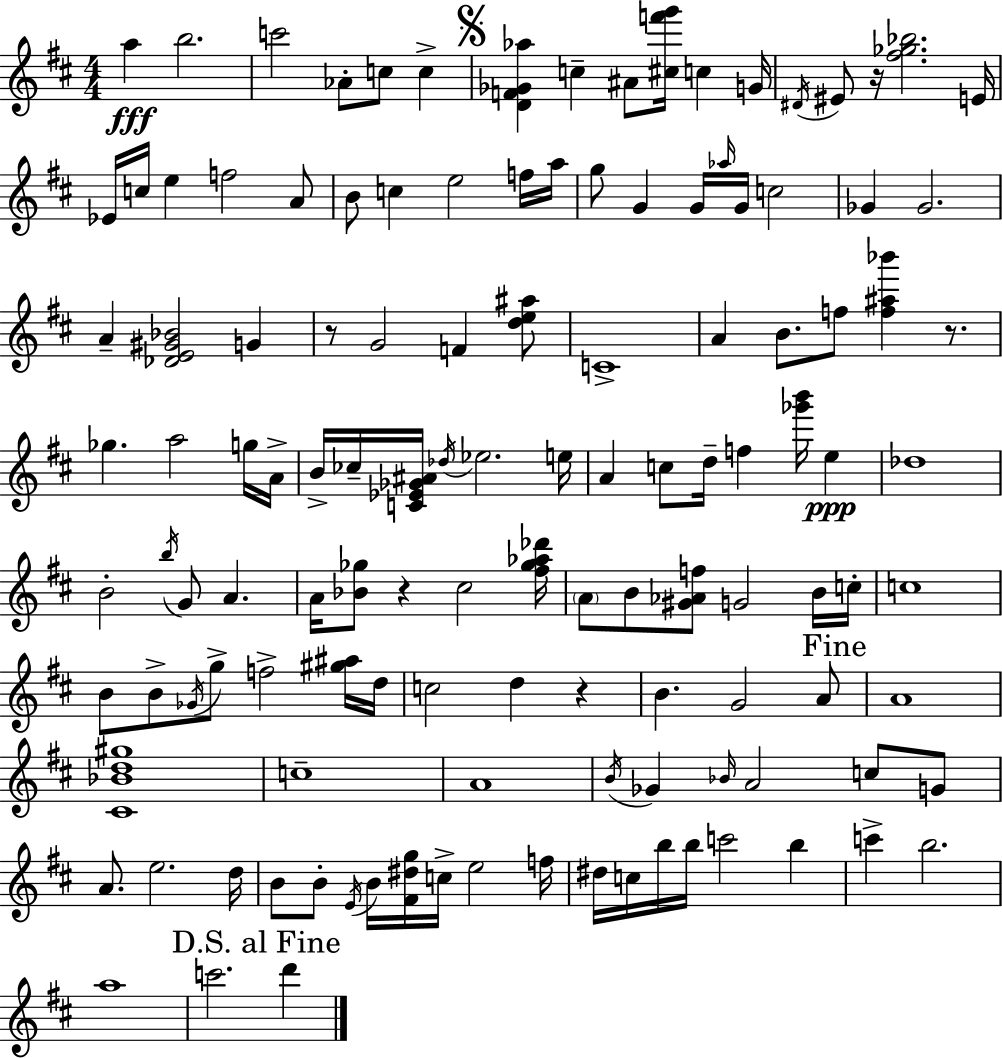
{
  \clef treble
  \numericTimeSignature
  \time 4/4
  \key d \major
  a''4\fff b''2. | c'''2 aes'8-. c''8 c''4-> | \mark \markup { \musicglyph "scripts.segno" } <d' f' ges' aes''>4 c''4-- ais'8 <cis'' f''' g'''>16 c''4 g'16 | \acciaccatura { dis'16 } eis'8 r16 <fis'' ges'' bes''>2. e'16 | \break ees'16 c''16 e''4 f''2 a'8 | b'8 c''4 e''2 f''16 a''16 | g''8 g'4 g'16 \grace { aes''16 } g'16 c''2 | ges'4 ges'2. | \break a'4-- <des' e' gis' bes'>2 g'4 | r8 g'2 f'4 <d'' e'' ais''>8 | c'1-> | a'4 b'8. f''8 <f'' ais'' bes'''>4 r8. | \break ges''4. a''2 g''16 a'16-> | b'16-> ces''16-- <c' ees' ges' ais'>16 \acciaccatura { des''16 } ees''2. e''16 | a'4 c''8 d''16-- f''4 <ges''' b'''>16 e''4\ppp | des''1 | \break b'2-. \acciaccatura { b''16 } g'8 a'4. | a'16 <bes' ges''>8 r4 cis''2 <fis'' ges'' aes'' des'''>16 | \parenthesize a'8 b'8 <gis' aes' f''>8 g'2 b'16 c''16-. | c''1 | \break b'8 b'8-> \acciaccatura { ges'16 } g''8-> f''2-> <gis'' ais''>16 d''16 | c''2 d''4 r4 | b'4. g'2 a'8 | \once \override Score.RehearsalMark.break-visibility = #begin-of-line-invisible \once \override Score.RehearsalMark.self-alignment-X = #RIGHT \mark "Fine" a'1 | \break <cis' bes' d'' gis''>1 | c''1-- | a'1 | \acciaccatura { b'16 } ges'4 \grace { bes'16 } a'2 c''8 g'8 | \break a'8. e''2. d''16 | b'8 b'8-. \acciaccatura { e'16 } b'16 <fis' dis'' g''>16 c''16-> e''2 f''16 | dis''16 c''16 b''16 b''16 c'''2 b''4 | c'''4-> b''2. | \break a''1 | c'''2. d'''4 | \once \override Score.RehearsalMark.break-visibility = #begin-of-line-invisible \once \override Score.RehearsalMark.self-alignment-X = #RIGHT \mark "D.S. al Fine" \bar "|."
}